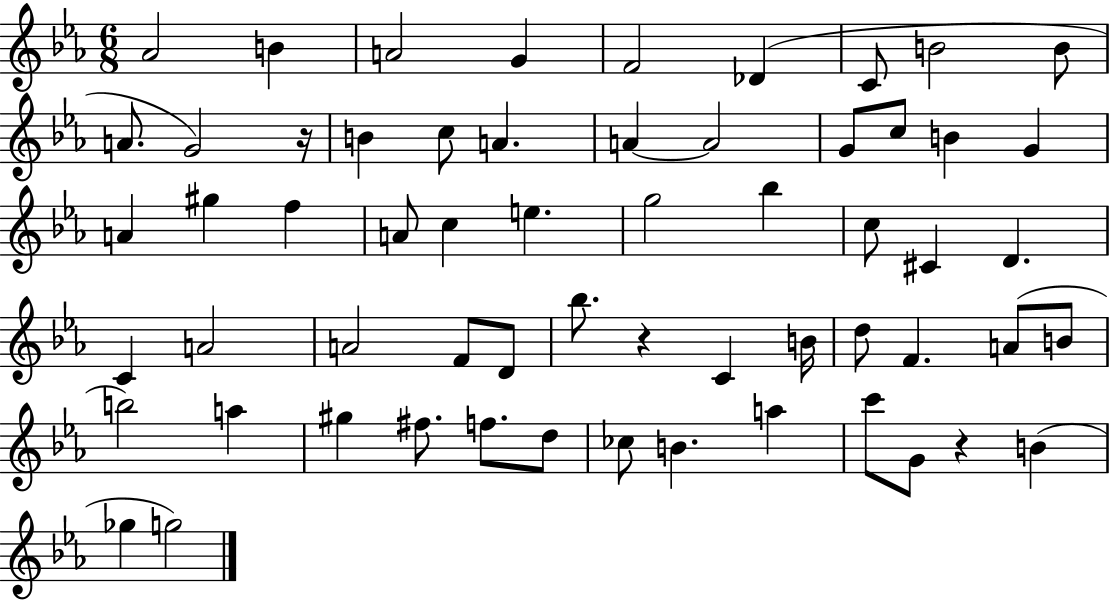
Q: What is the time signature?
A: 6/8